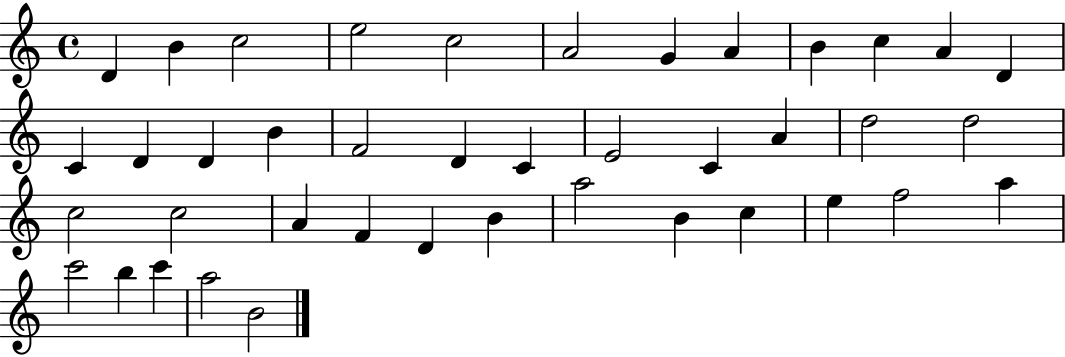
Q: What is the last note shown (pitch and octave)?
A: B4